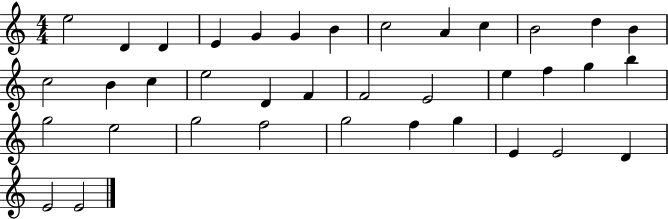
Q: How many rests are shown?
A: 0